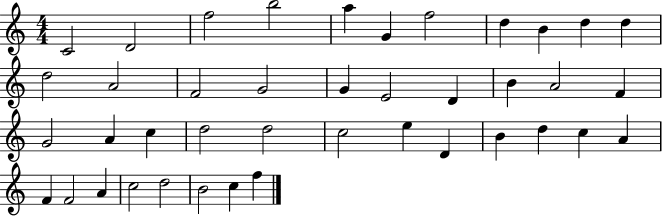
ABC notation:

X:1
T:
M:4/4
L:1/8
K:C
C4 D4 | f4 b4 | a2 G2 f4 | d2 B2 d2 d2 |
d4 A4 | F4 G4 | G2 E4 D2 | B2 A4 F2 |
G4 A2 c2 | d4 d4 | c4 e2 D2 | B2 d2 c2 A2 |
F2 F4 A2 | c4 d4 | B4 c2 f2 |]